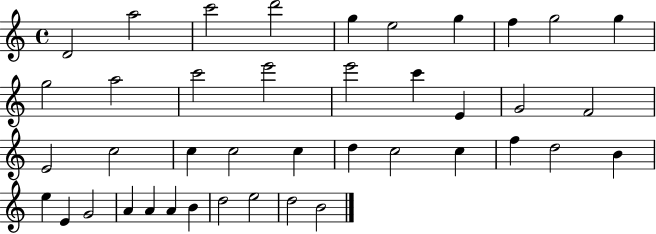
D4/h A5/h C6/h D6/h G5/q E5/h G5/q F5/q G5/h G5/q G5/h A5/h C6/h E6/h E6/h C6/q E4/q G4/h F4/h E4/h C5/h C5/q C5/h C5/q D5/q C5/h C5/q F5/q D5/h B4/q E5/q E4/q G4/h A4/q A4/q A4/q B4/q D5/h E5/h D5/h B4/h